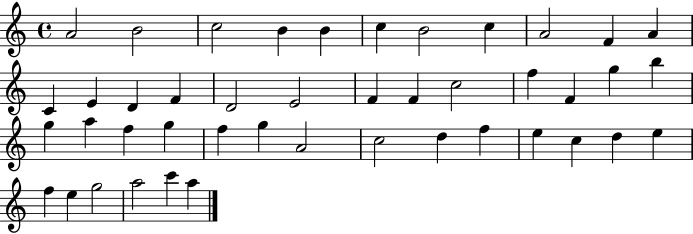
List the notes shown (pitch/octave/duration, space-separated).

A4/h B4/h C5/h B4/q B4/q C5/q B4/h C5/q A4/h F4/q A4/q C4/q E4/q D4/q F4/q D4/h E4/h F4/q F4/q C5/h F5/q F4/q G5/q B5/q G5/q A5/q F5/q G5/q F5/q G5/q A4/h C5/h D5/q F5/q E5/q C5/q D5/q E5/q F5/q E5/q G5/h A5/h C6/q A5/q